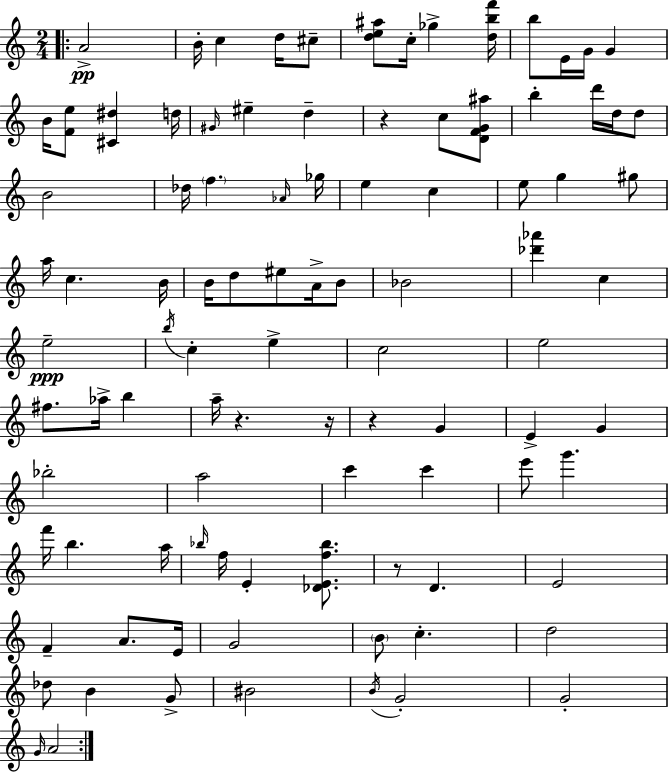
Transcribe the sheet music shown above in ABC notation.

X:1
T:
M:2/4
L:1/8
K:Am
|: !pp!!accent!A4 | .B/2 c2 d/2 !tenuto!^c | [de^a] .c/2 !accent!_g2 [dbf']/2 | b E/2 G/2 G2 |
B/2 [Fe] [^C^d]2 =d/2 | {^G/2} !tenuto!^e2 !tenuto!d2 | z2 c [DFG^a] | .b2 d'/2 d/2 d |
B4 | _d/2 f3 {_A/2} _g/2 | e2 c2 | e g2 ^g |
a/2 c3 B/2 | B/2 d ^e !accent!A/2 B | _B4 | [_d'_a']2 c2 |
!ppp!!tenuto!e4 | {/b/2} .c2 !accent!e2 | c4 | e4 |
^f3/2 !accent!_a/2 b2 | !tenuto!a/2 z3 z/2 | z2 G2 | !accent!E2 G2 |
._b4 | a4 | c'2 c'2 | e' g'3 |
f'/2 b3 a/2 | {_b/2} f/2 .E2 [_DEf_b]3/2 | z D3 | E4 |
!tenuto!F2 A3/2 E/2 | G4 | B .c3 | d4 |
_d B2 !accent!G | ^B4 | {/B/2} .G4 | .G4 |
{G/2} A4 :|